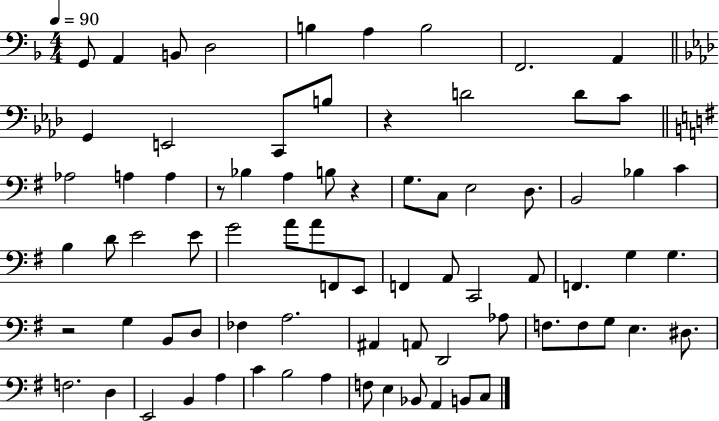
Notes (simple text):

G2/e A2/q B2/e D3/h B3/q A3/q B3/h F2/h. A2/q G2/q E2/h C2/e B3/e R/q D4/h D4/e C4/e Ab3/h A3/q A3/q R/e Bb3/q A3/q B3/e R/q G3/e. C3/e E3/h D3/e. B2/h Bb3/q C4/q B3/q D4/e E4/h E4/e G4/h A4/e A4/e F2/e E2/e F2/q A2/e C2/h A2/e F2/q. G3/q G3/q. R/h G3/q B2/e D3/e Fb3/q A3/h. A#2/q A2/e D2/h Ab3/e F3/e. F3/e G3/e E3/q. D#3/e. F3/h. D3/q E2/h B2/q A3/q C4/q B3/h A3/q F3/e E3/q Bb2/e A2/q B2/e C3/e